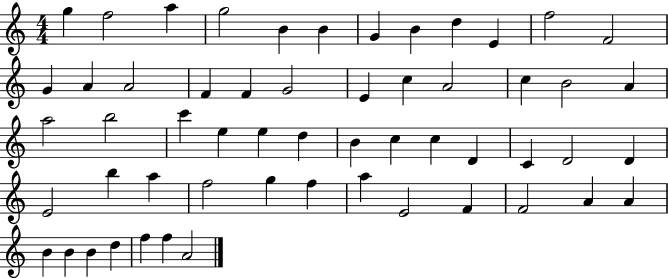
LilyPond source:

{
  \clef treble
  \numericTimeSignature
  \time 4/4
  \key c \major
  g''4 f''2 a''4 | g''2 b'4 b'4 | g'4 b'4 d''4 e'4 | f''2 f'2 | \break g'4 a'4 a'2 | f'4 f'4 g'2 | e'4 c''4 a'2 | c''4 b'2 a'4 | \break a''2 b''2 | c'''4 e''4 e''4 d''4 | b'4 c''4 c''4 d'4 | c'4 d'2 d'4 | \break e'2 b''4 a''4 | f''2 g''4 f''4 | a''4 e'2 f'4 | f'2 a'4 a'4 | \break b'4 b'4 b'4 d''4 | f''4 f''4 a'2 | \bar "|."
}